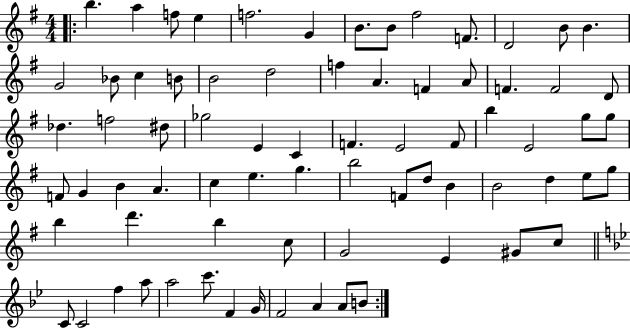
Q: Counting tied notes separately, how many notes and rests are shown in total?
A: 74